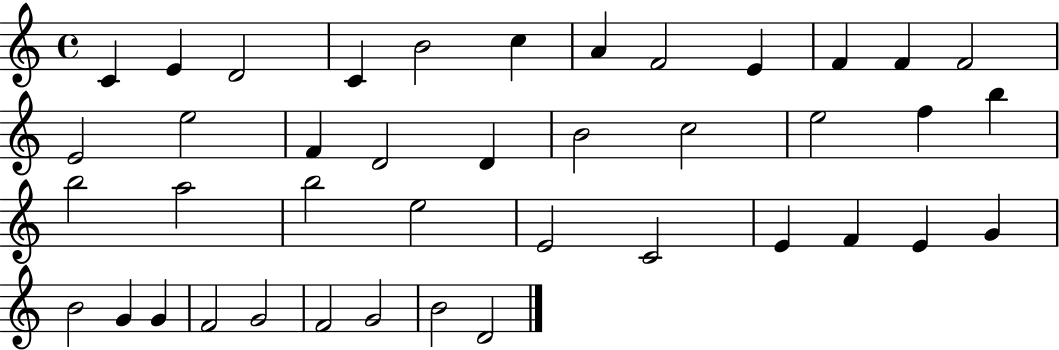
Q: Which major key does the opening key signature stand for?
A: C major